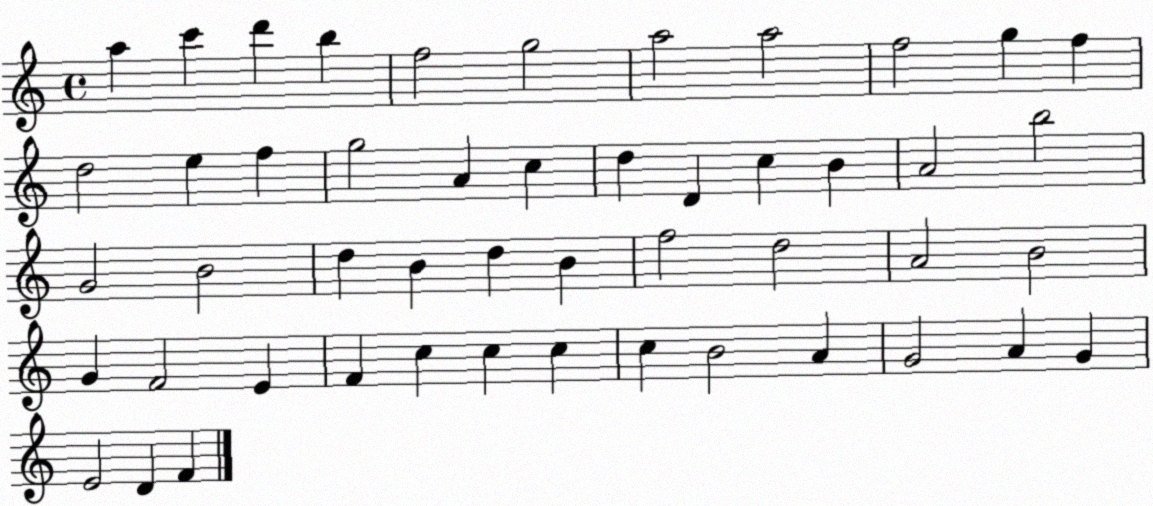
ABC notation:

X:1
T:
M:C
L:1/8
K:C
a2 c'2 d'2 b2 | f4 g4 | a4 a4 | f4 g2 f2 |
d4 e2 f2 | g4 A2 c2 | d2 D2 c2 B2 | A4 b4 |
G4 B4 | d2 B2 d2 B2 | f4 d4 | A4 B4 |
G2 F4 E2 | F2 c2 c2 c2 | c2 B4 A2 | G4 A2 G2 |
E4 D2 F2 |]